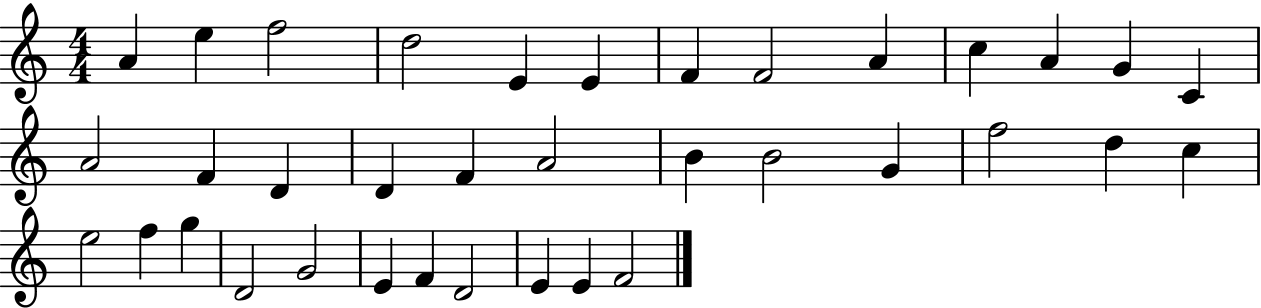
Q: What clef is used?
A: treble